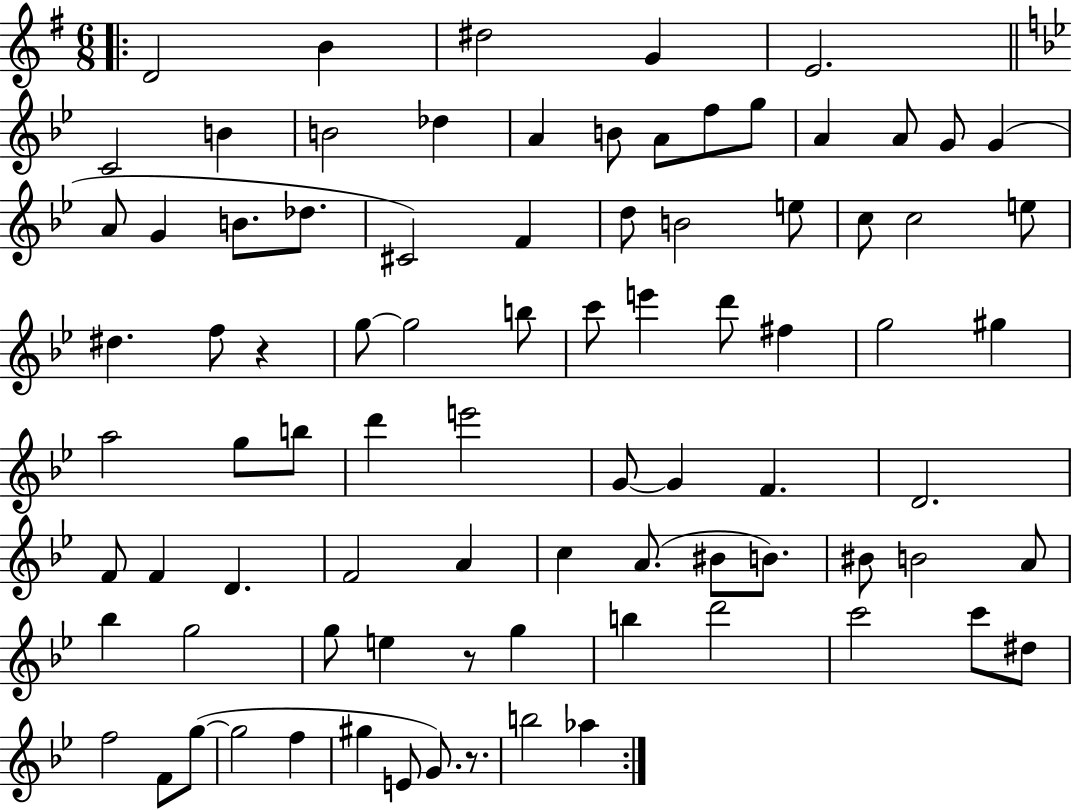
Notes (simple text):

D4/h B4/q D#5/h G4/q E4/h. C4/h B4/q B4/h Db5/q A4/q B4/e A4/e F5/e G5/e A4/q A4/e G4/e G4/q A4/e G4/q B4/e. Db5/e. C#4/h F4/q D5/e B4/h E5/e C5/e C5/h E5/e D#5/q. F5/e R/q G5/e G5/h B5/e C6/e E6/q D6/e F#5/q G5/h G#5/q A5/h G5/e B5/e D6/q E6/h G4/e G4/q F4/q. D4/h. F4/e F4/q D4/q. F4/h A4/q C5/q A4/e. B#4/e B4/e. B#4/e B4/h A4/e Bb5/q G5/h G5/e E5/q R/e G5/q B5/q D6/h C6/h C6/e D#5/e F5/h F4/e G5/e G5/h F5/q G#5/q E4/e G4/e. R/e. B5/h Ab5/q